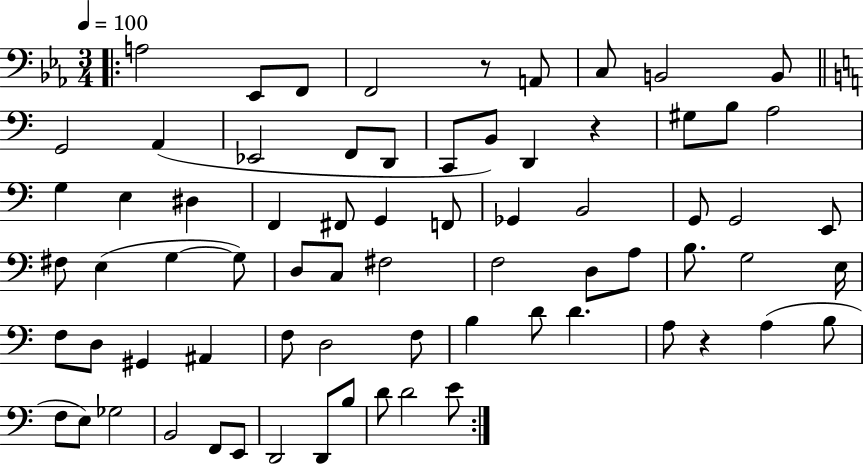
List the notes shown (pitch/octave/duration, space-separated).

A3/h Eb2/e F2/e F2/h R/e A2/e C3/e B2/h B2/e G2/h A2/q Eb2/h F2/e D2/e C2/e B2/e D2/q R/q G#3/e B3/e A3/h G3/q E3/q D#3/q F2/q F#2/e G2/q F2/e Gb2/q B2/h G2/e G2/h E2/e F#3/e E3/q G3/q G3/e D3/e C3/e F#3/h F3/h D3/e A3/e B3/e. G3/h E3/s F3/e D3/e G#2/q A#2/q F3/e D3/h F3/e B3/q D4/e D4/q. A3/e R/q A3/q B3/e F3/e E3/e Gb3/h B2/h F2/e E2/e D2/h D2/e B3/e D4/e D4/h E4/e